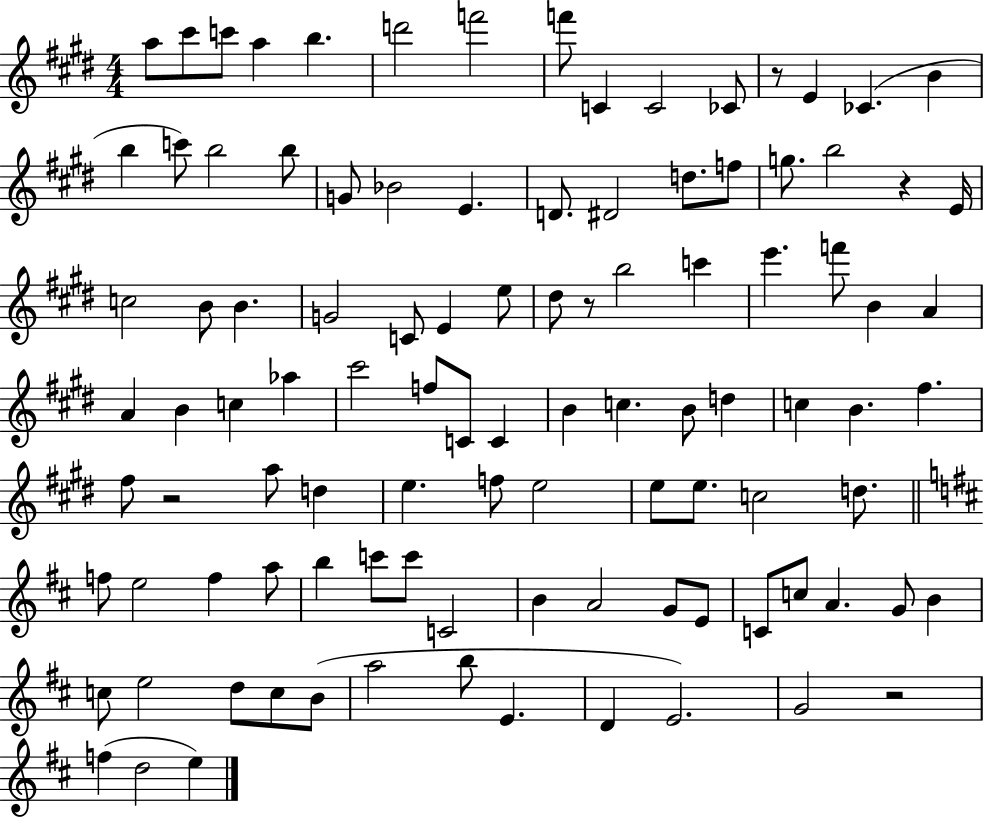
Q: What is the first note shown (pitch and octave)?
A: A5